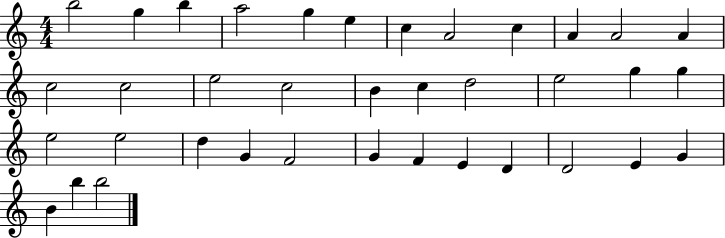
B5/h G5/q B5/q A5/h G5/q E5/q C5/q A4/h C5/q A4/q A4/h A4/q C5/h C5/h E5/h C5/h B4/q C5/q D5/h E5/h G5/q G5/q E5/h E5/h D5/q G4/q F4/h G4/q F4/q E4/q D4/q D4/h E4/q G4/q B4/q B5/q B5/h